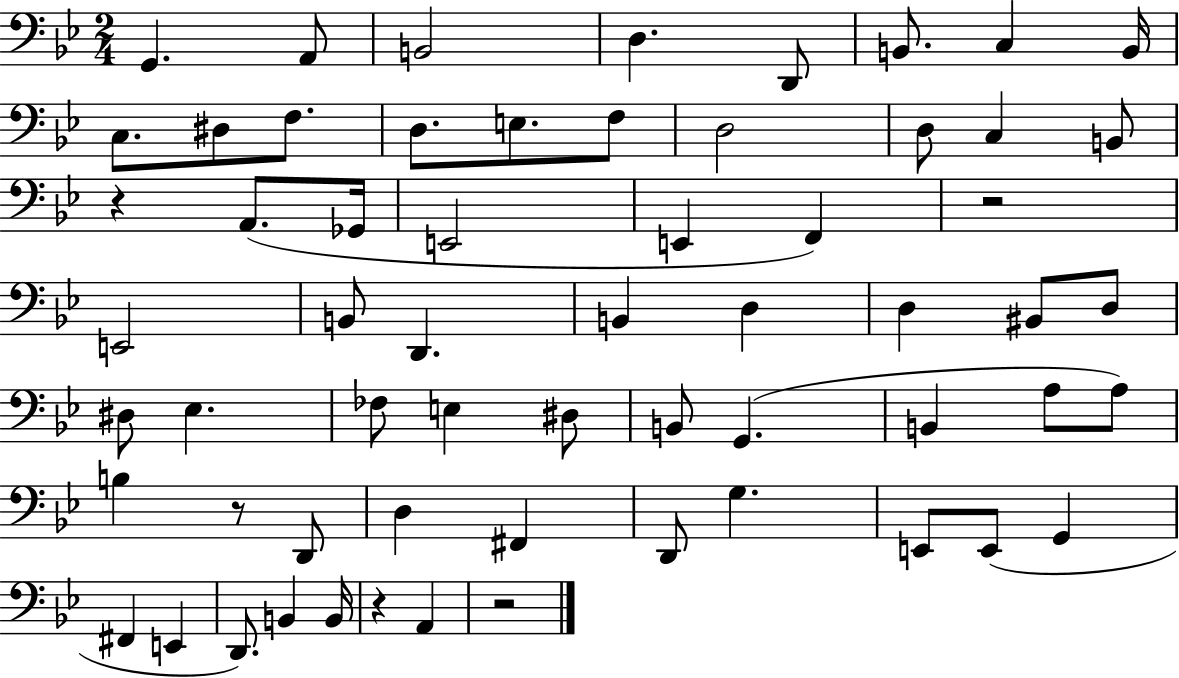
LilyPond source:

{
  \clef bass
  \numericTimeSignature
  \time 2/4
  \key bes \major
  g,4. a,8 | b,2 | d4. d,8 | b,8. c4 b,16 | \break c8. dis8 f8. | d8. e8. f8 | d2 | d8 c4 b,8 | \break r4 a,8.( ges,16 | e,2 | e,4 f,4) | r2 | \break e,2 | b,8 d,4. | b,4 d4 | d4 bis,8 d8 | \break dis8 ees4. | fes8 e4 dis8 | b,8 g,4.( | b,4 a8 a8) | \break b4 r8 d,8 | d4 fis,4 | d,8 g4. | e,8 e,8( g,4 | \break fis,4 e,4 | d,8.) b,4 b,16 | r4 a,4 | r2 | \break \bar "|."
}